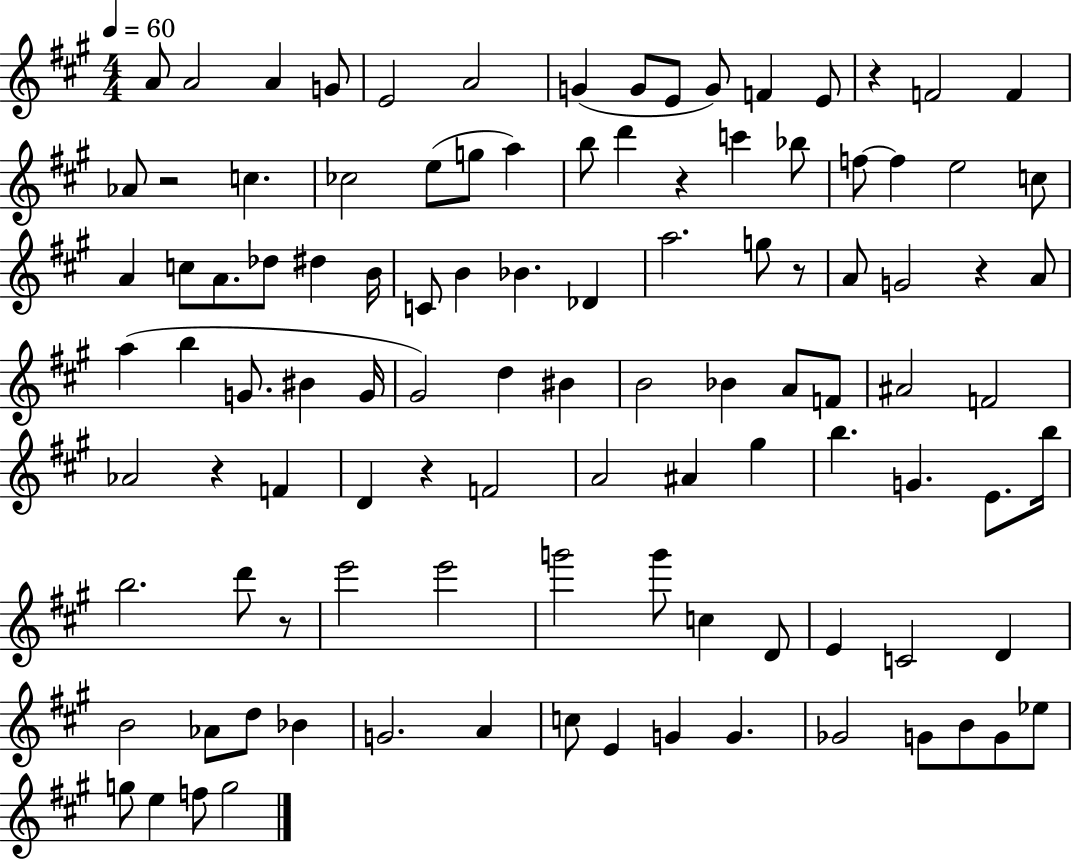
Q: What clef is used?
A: treble